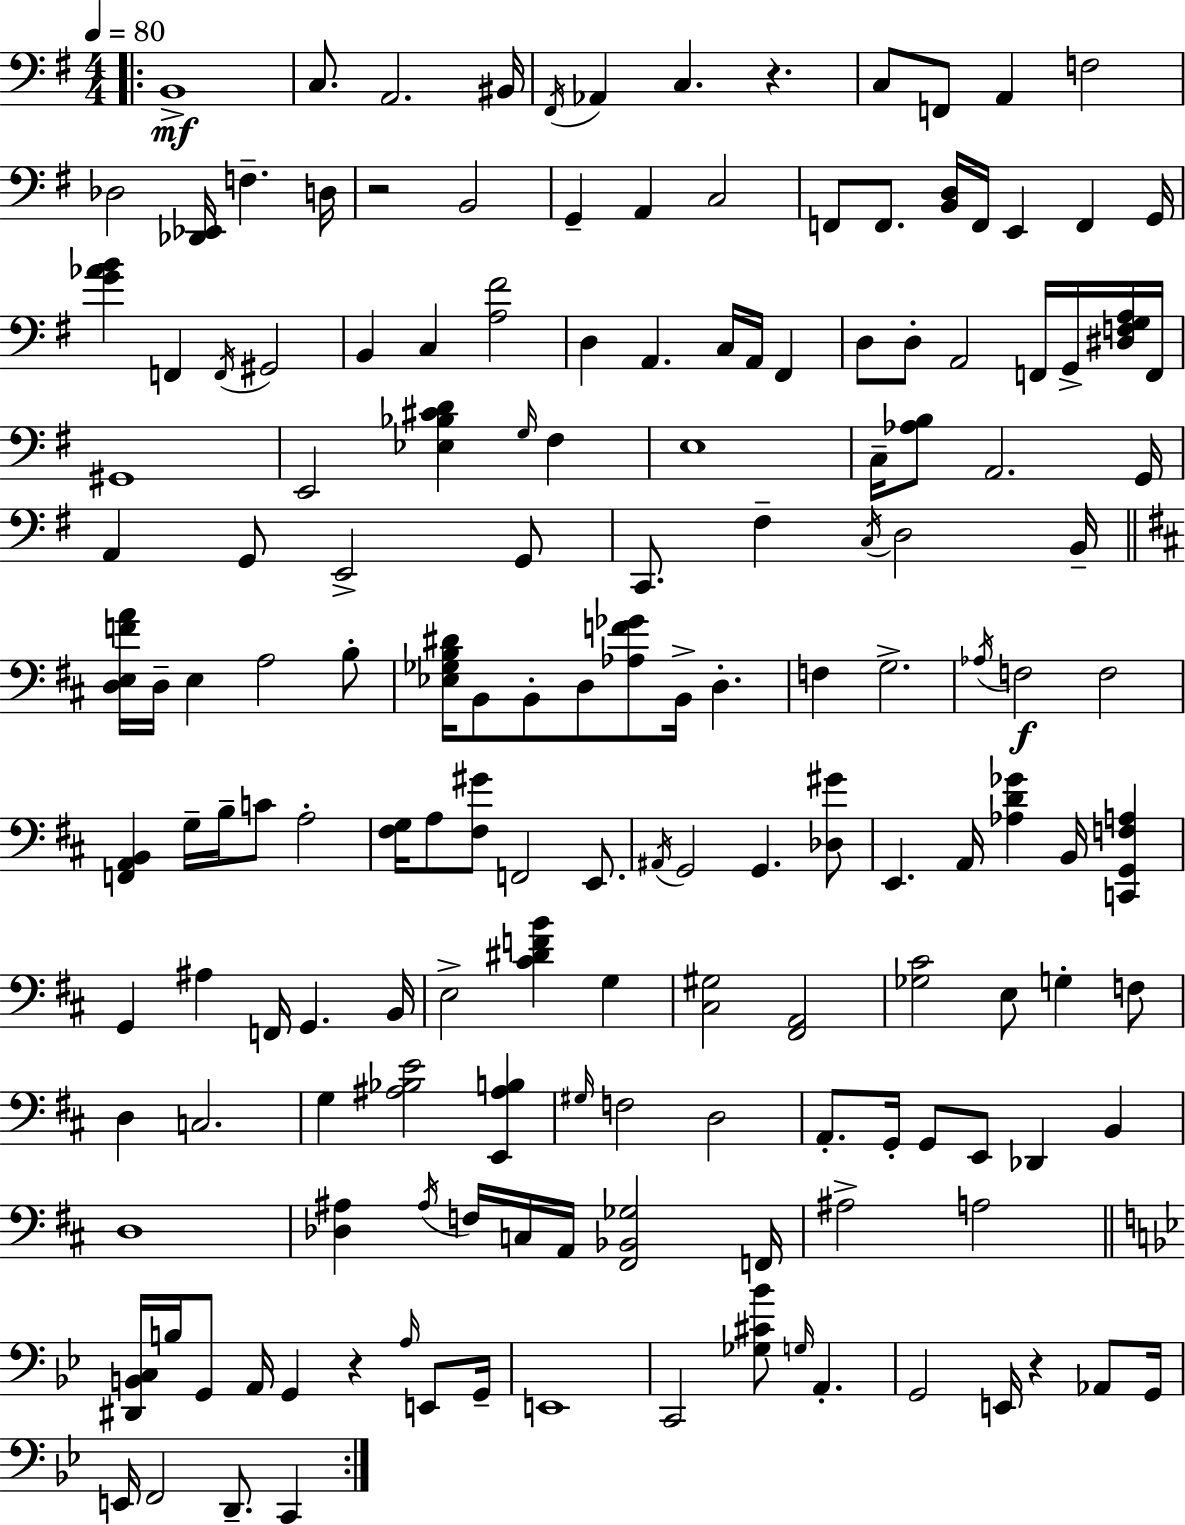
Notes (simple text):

B2/w C3/e. A2/h. B#2/s {F#2/s} Ab2/q C3/q. R/q. C3/e F2/e A2/q F3/h Db3/h [Db2,Eb2]/s F3/q. D3/s R/h B2/h G2/q A2/q C3/h F2/e F2/e. [B2,D3]/s F2/s E2/q F2/q G2/s [G4,Ab4,B4]/q F2/q {F2/s} G#2/h B2/q C3/q [A3,F#4]/h D3/q A2/q. C3/s A2/s F#2/q D3/e D3/e A2/h F2/s G2/s [D#3,F3,G3,A3]/s F2/s G#2/w E2/h [Eb3,Bb3,C#4,D4]/q {G3/s} F#3/q E3/w C3/s [Ab3,B3]/e A2/h. G2/s A2/q G2/e E2/h G2/e C2/e. F#3/q {C3/s} D3/h B2/s [D3,E3,F4,A4]/s D3/s E3/q A3/h B3/e [Eb3,Gb3,B3,D#4]/s B2/e B2/e D3/e [Ab3,F4,Gb4]/e B2/s D3/q. F3/q G3/h. {Ab3/s} F3/h F3/h [F2,A2,B2]/q G3/s B3/s C4/e A3/h [F#3,G3]/s A3/e [F#3,G#4]/e F2/h E2/e. {A#2/s} G2/h G2/q. [Db3,G#4]/e E2/q. A2/s [Ab3,D4,Gb4]/q B2/s [C2,G2,F3,A3]/q G2/q A#3/q F2/s G2/q. B2/s E3/h [C#4,D#4,F4,B4]/q G3/q [C#3,G#3]/h [F#2,A2]/h [Gb3,C#4]/h E3/e G3/q F3/e D3/q C3/h. G3/q [A#3,Bb3,E4]/h [E2,A#3,B3]/q {G#3/s} F3/h D3/h A2/e. G2/s G2/e E2/e Db2/q B2/q D3/w [Db3,A#3]/q {A#3/s} F3/s C3/s A2/s [F#2,Bb2,Gb3]/h F2/s A#3/h A3/h [D#2,B2,C3]/s B3/s G2/e A2/s G2/q R/q {A3/s} E2/e G2/s E2/w C2/h [Gb3,C#4,Bb4]/e {G3/s} A2/q. G2/h E2/s R/q Ab2/e G2/s E2/s F2/h D2/e. C2/q